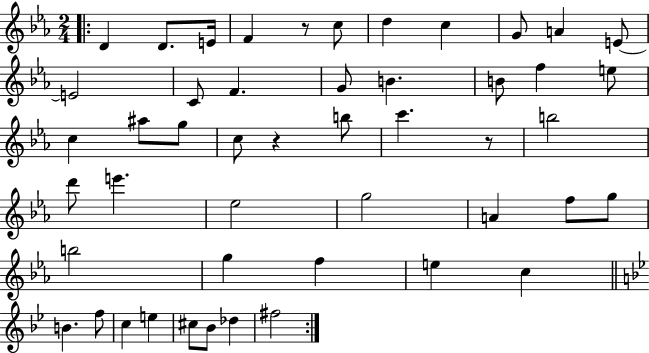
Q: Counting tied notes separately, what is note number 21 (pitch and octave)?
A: G5